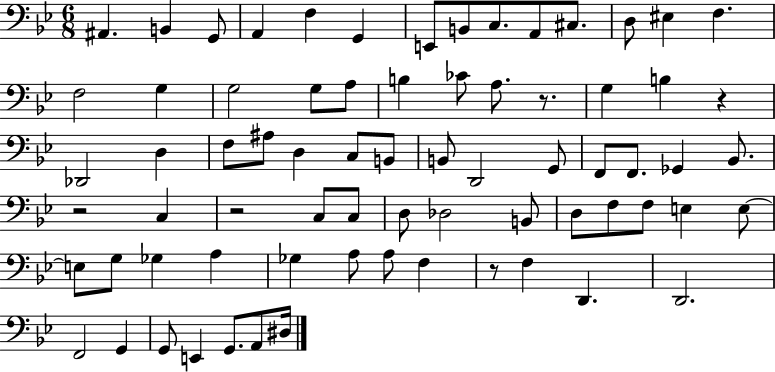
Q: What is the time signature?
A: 6/8